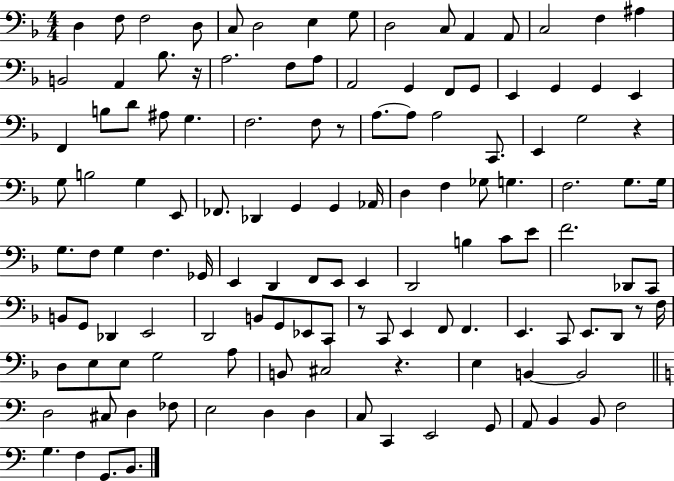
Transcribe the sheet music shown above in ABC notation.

X:1
T:
M:4/4
L:1/8
K:F clef=bass
D,2 F, F,4 D, | C, D,4 E,2 G, | D,4 C, A,,2 A,, | C,4 F,2 ^A,2 |
=B,,4 A,,2 _B,3/2 z/2 | A,6 F, A, | A,,4 G,,2 F,, G,, | E,,2 G,,2 G,,2 E,,2 |
F,,2 =B, D ^A, G,3 | F,6 F, z | A,3/2- A, A,4 C,,3/2 | E,,2 G,4 z2 |
G, =B,4 G,2 E,, | _F,,3/2 _D,,2 G,,2 G,,2 _A,,/2 | D,2 F,2 _G, =G,3 | F,6 G,3/2 G,/2 |
G,3/2 F, G,2 F,3 _G,,/2 | E,,2 D,,2 F,, E,, E,,2 | D,,4 =B,2 C E | F6 _D,, C,, |
=B,, G,, _D,,2 E,,4 | D,,4 =B,, G,, _E,, C,, | z C,, E,,2 F,, F,,3 | E,,3 C,, E,,3/2 D,, z F,/2 |
D, E, E, G,4 A, | =B,, ^C,4 z3 | E,2 =B,,2- =B,,4 ||
K:C clef=bass
D,4 ^C, D,2 _F, | E,4 D,2 D,2 | C, C,,2 E,,4 G,, | A,, B,,2 B,, F,4 |
G,3 F,2 G,,3/2 B,,3/2 |]